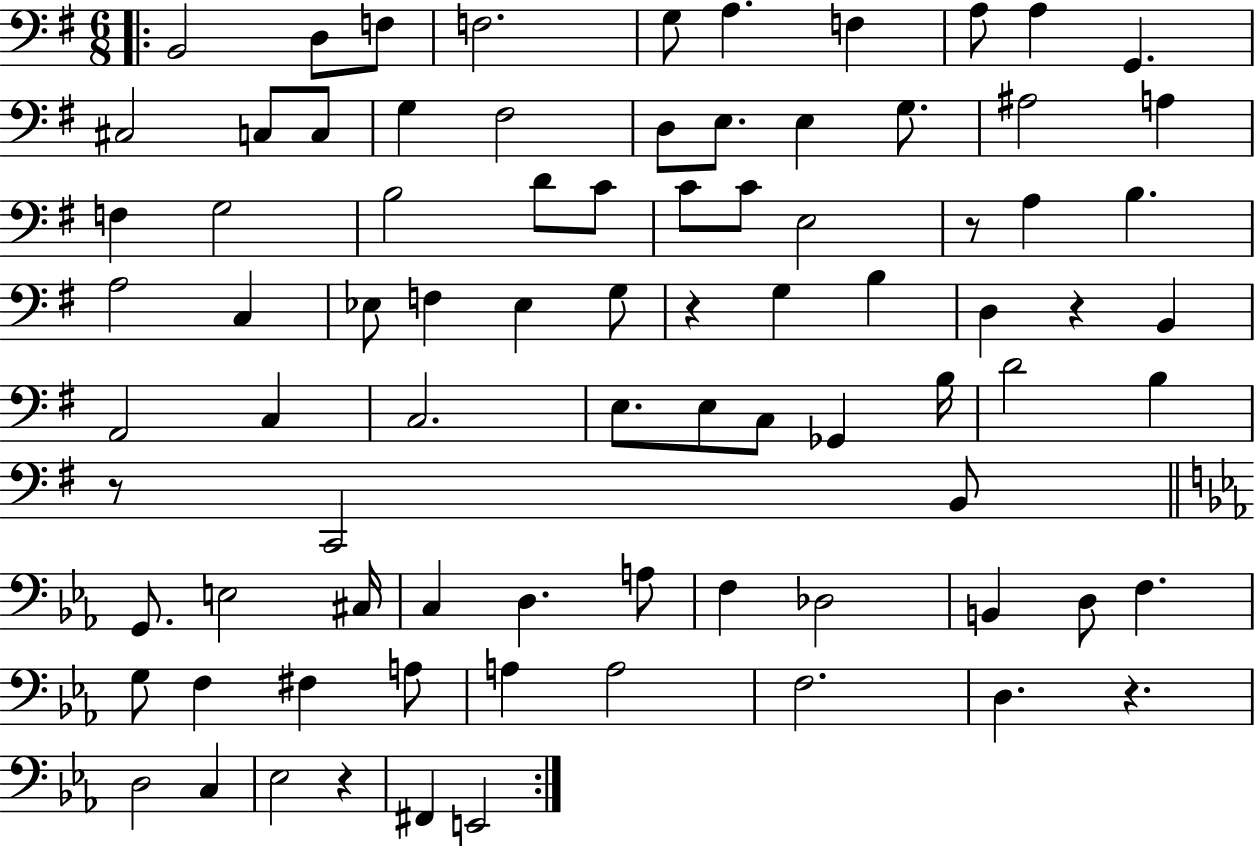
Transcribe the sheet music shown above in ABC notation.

X:1
T:
M:6/8
L:1/8
K:G clef=bass
|: B,,4 D, =F, | =F,6 | G, A,3 =F,2 | A, A,2 G,,3 |
^C,4 =C, =C, | G,2 F,4 | D, E,3/2 E,2 G,3/2 | ^A,4 =A,2 |
=F,2 G,4 | B,4 D C | C C E,4 | z A,2 B,3 |
A,4 C,2 | _E, =F,2 _E,2 G, | z2 G,2 B,2 | D,2 z2 B,,2 |
A,,4 C,2 | C,6 | E,3/2 E, C, _G,,2 B,/2 | D4 B,2 |
z C,,4 B,, ||
K:Cm clef=bass
G,,3/2 =E,4 ^C,/2 | C,2 D,3 =A, | F,2 _D,4 | =B,,2 D, F,3 |
G, F,2 ^F,2 =A, | =A,2 =A,4 | F,6 | D,3 z3 |
D,4 C,2 | E,4 z2 | ^F,,2 =E,,4 :|